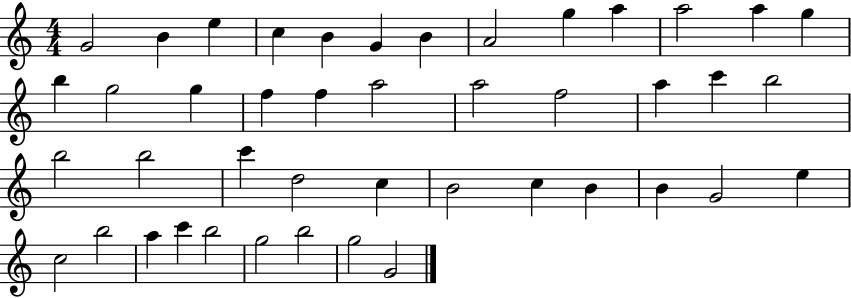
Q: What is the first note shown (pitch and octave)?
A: G4